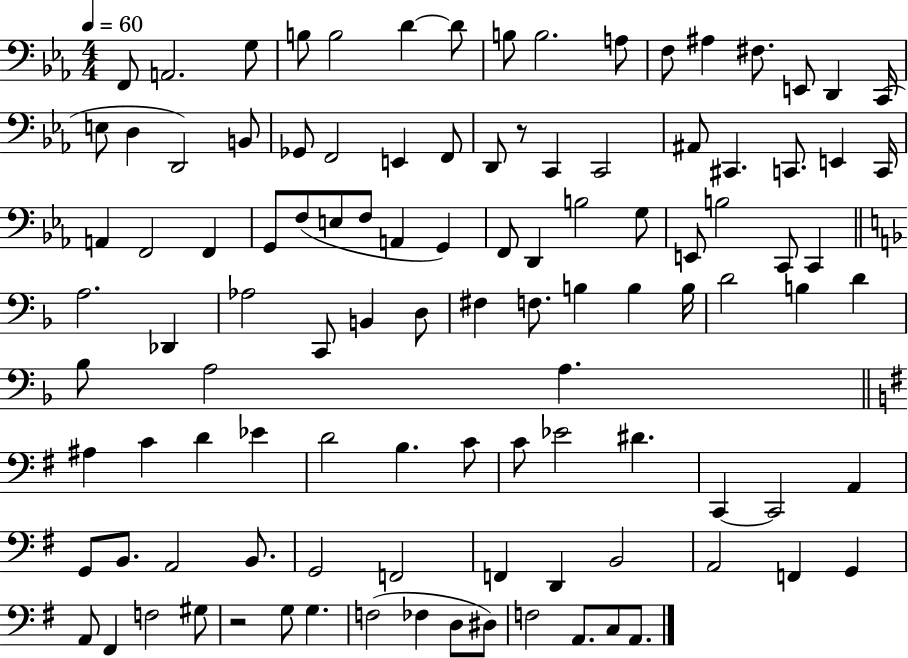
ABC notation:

X:1
T:
M:4/4
L:1/8
Q:1/4=60
K:Eb clef=bass
F,, =A,,6 G, | =B, =B,4 D2- D | =B, =B,6 =A, | F, ^A,2 ^F,3/2 =E,, D,,2 (C,,/2 |
=E, D,2 D,,4) =B,, | _G,, F,,4 =E,,2 F,, | D,, z C,,2 C,,4 | ^A,, ^C,,3 =C,,3/2 =E,,2 =C,,/2 |
=A,,2 F,,4 F,,2 | G,, (F, =E, F, =A,,2 G,,2) | F,, D,,2 =B,4 G, | =E,, =B,4 C,, C,,2 ||
K:F clef=bass
A,6 _D,,2 | _A,4 C,, =B,,2 D, | ^F,2 =F,3/2 =B,2 =B,2 =B,/2 | D4 =B,2 D2 |
B, A,4 A,3 ||
K:Em clef=bass
^A,2 C2 D2 _E2 | D4 B,3 C | C _E4 ^D3 | C,,2- C,,4 A,,2 |
G,, B,,3/2 A,,4 B,,3/2 | G,,4 =F,,4 | =F,,2 D,,2 B,,4 | A,,4 =F,,2 G,,2 |
A,, F,,2 =F,4 ^G, | z4 G, G,3 | (=F,4 _F,2 D, ^D,) | =F,4 A,,3/2 C, A,,3/2 |]